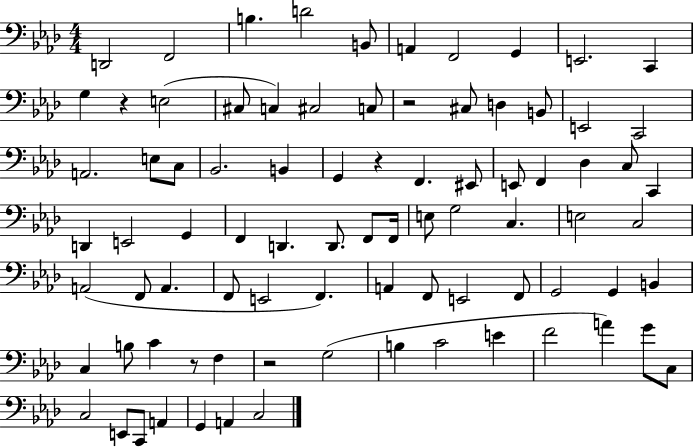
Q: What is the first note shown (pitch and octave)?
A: D2